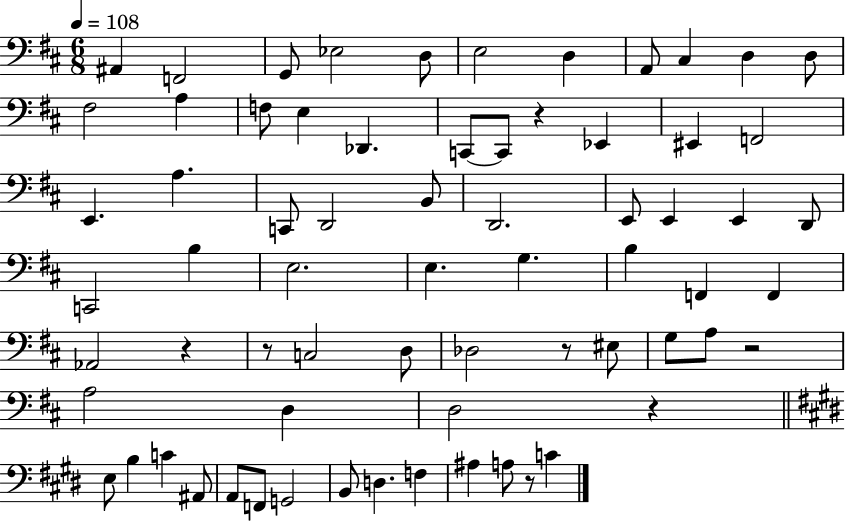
{
  \clef bass
  \numericTimeSignature
  \time 6/8
  \key d \major
  \tempo 4 = 108
  ais,4 f,2 | g,8 ees2 d8 | e2 d4 | a,8 cis4 d4 d8 | \break fis2 a4 | f8 e4 des,4. | c,8~ c,8 r4 ees,4 | eis,4 f,2 | \break e,4. a4. | c,8 d,2 b,8 | d,2. | e,8 e,4 e,4 d,8 | \break c,2 b4 | e2. | e4. g4. | b4 f,4 f,4 | \break aes,2 r4 | r8 c2 d8 | des2 r8 eis8 | g8 a8 r2 | \break a2 d4 | d2 r4 | \bar "||" \break \key e \major e8 b4 c'4 ais,8 | a,8 f,8 g,2 | b,8 d4. f4 | ais4 a8 r8 c'4 | \break \bar "|."
}